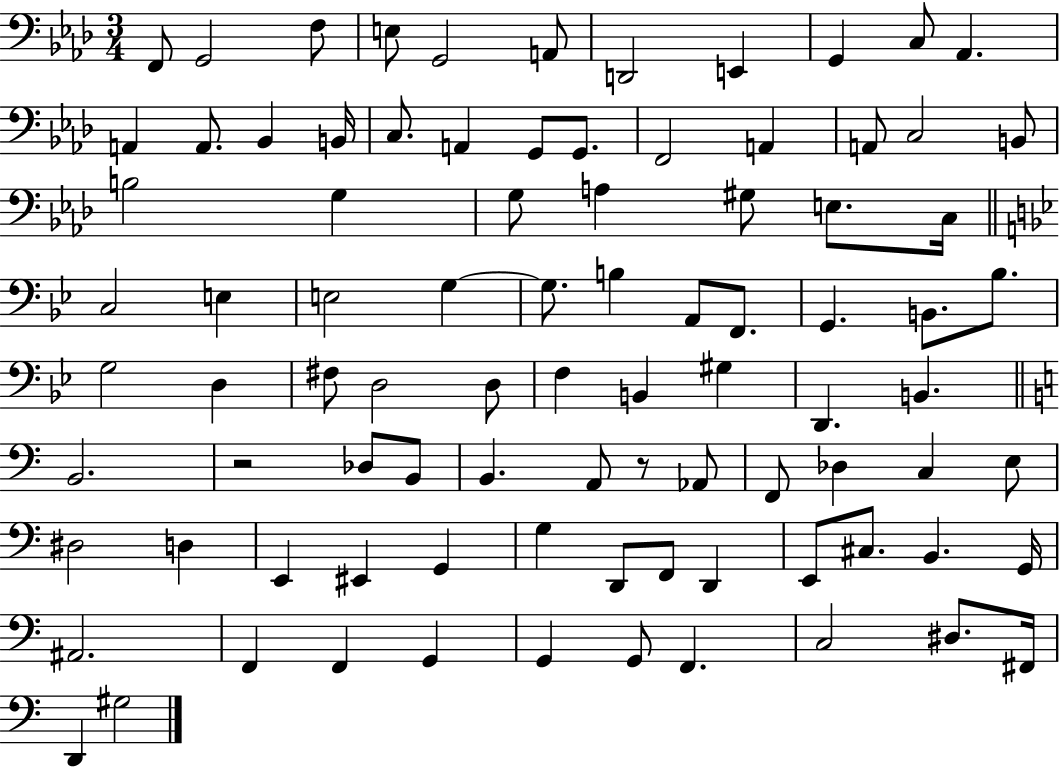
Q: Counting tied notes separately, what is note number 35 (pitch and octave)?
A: G3